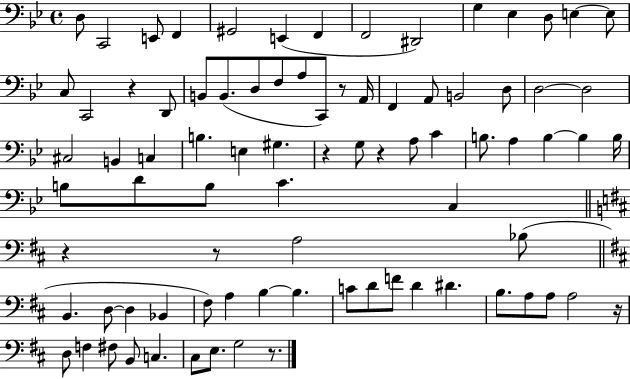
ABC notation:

X:1
T:
M:C
L:1/8
K:Bb clef=bass
D, C,,4 =E,, F,,2 | ^G,,4 (=E,,2 F,,2 | F,,4 ^D,,4) | G,2 E,2 D, =E,2- =E, |
C, C,,4 z2 D,, | =B,, (=B,,3/2 D, F, A, C,,) z A,,/2 | F,,2 A,, =B,,4 D, | D,4- D,4 |
^C,4 =B,,2 =C,2 | =B,3 =E,2 ^G,3 | z2 G, z2 A, C2 | =B,3/2 A,2 =B,2- =B,2 =B,/2 |
=B, D =B, C3 C,2 ||
K:Bm clef=bass
z2 z A,4 (_B, ||
K:D clef=bass
B,,3 D,- D,2 _B,,2 | F,) A,2 B,2- B,3 | =C D =F D2 ^D3 | B,3/2 A, A, A,4 z/2 |
D, =F,2 ^F, B,, =C,3 | C, E,3/2 G,4 z3/2 |]